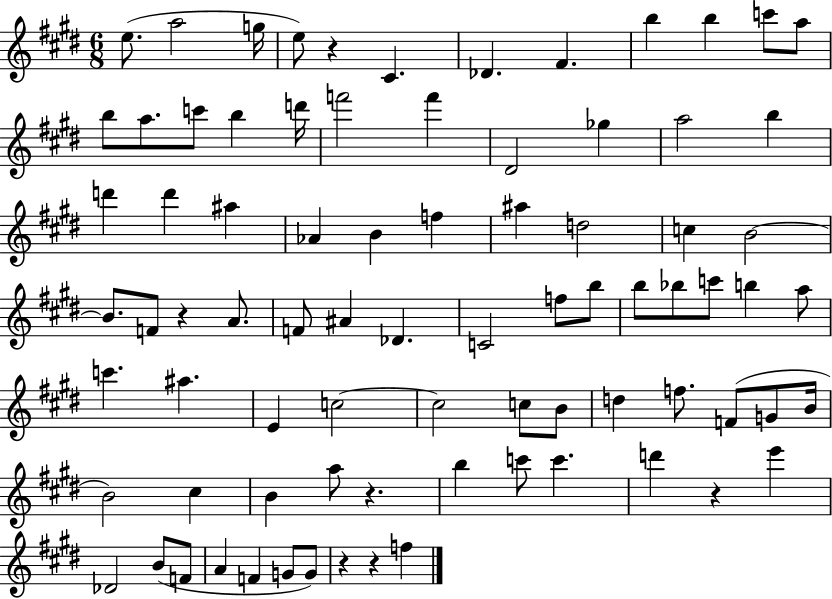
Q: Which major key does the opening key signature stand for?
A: E major